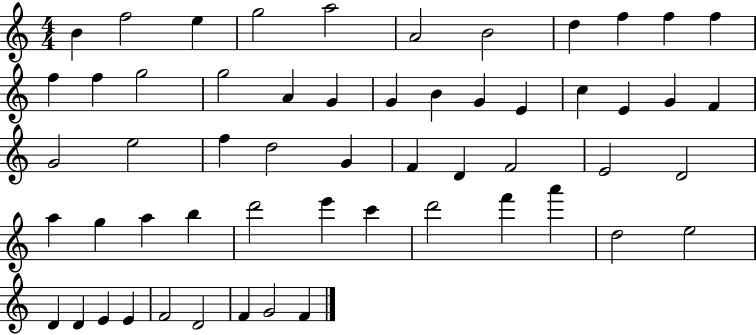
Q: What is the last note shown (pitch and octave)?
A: F4